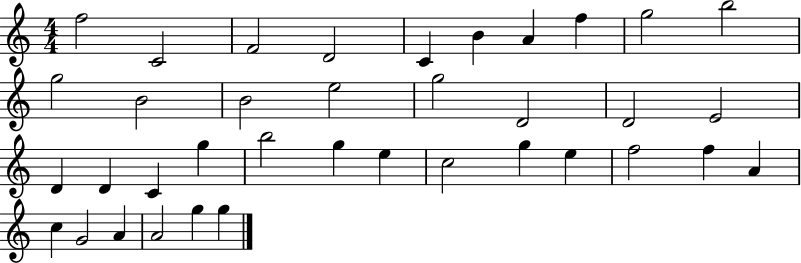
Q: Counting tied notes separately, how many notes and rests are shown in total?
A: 37